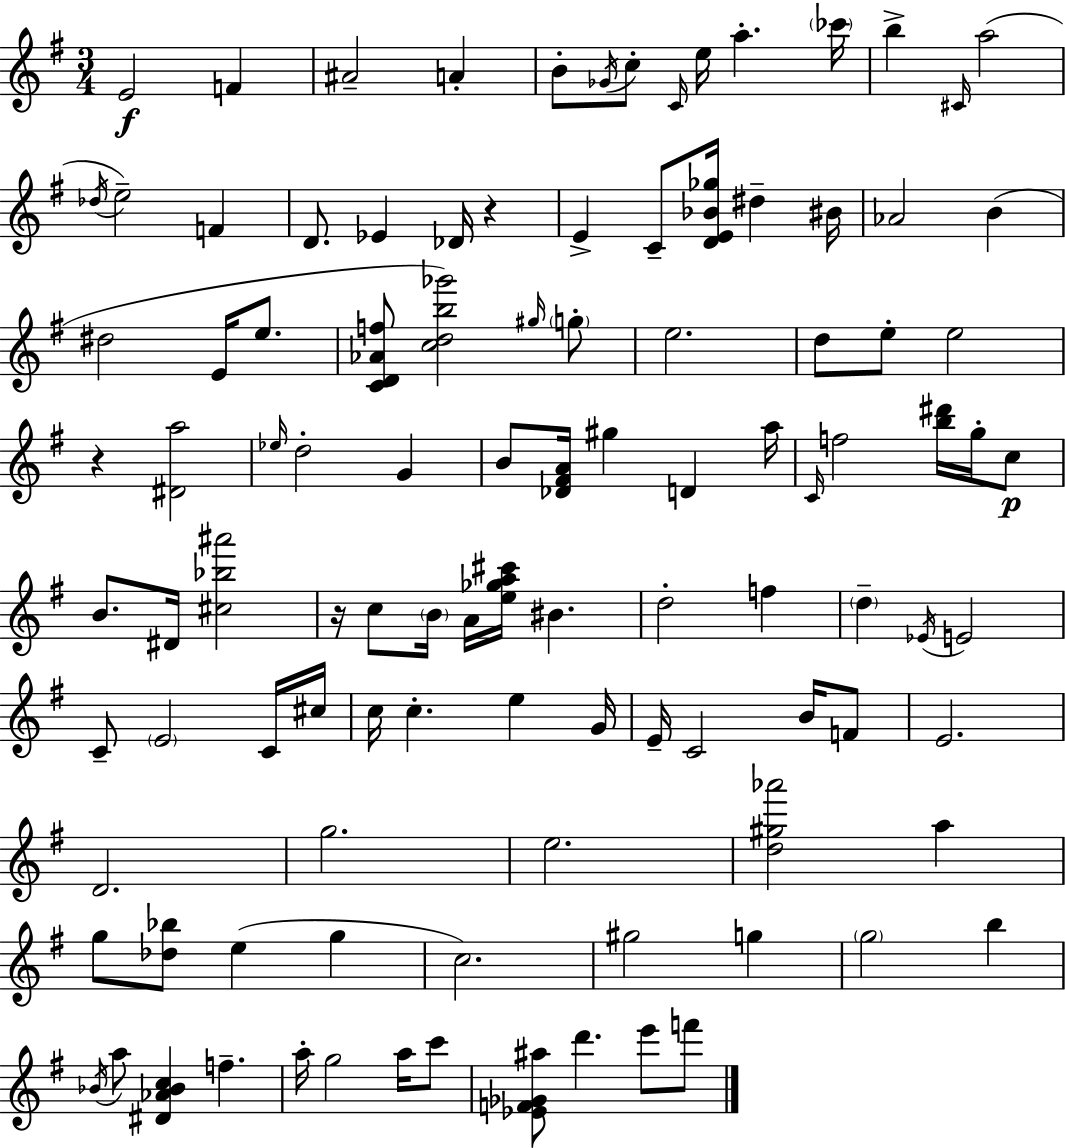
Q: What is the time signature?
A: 3/4